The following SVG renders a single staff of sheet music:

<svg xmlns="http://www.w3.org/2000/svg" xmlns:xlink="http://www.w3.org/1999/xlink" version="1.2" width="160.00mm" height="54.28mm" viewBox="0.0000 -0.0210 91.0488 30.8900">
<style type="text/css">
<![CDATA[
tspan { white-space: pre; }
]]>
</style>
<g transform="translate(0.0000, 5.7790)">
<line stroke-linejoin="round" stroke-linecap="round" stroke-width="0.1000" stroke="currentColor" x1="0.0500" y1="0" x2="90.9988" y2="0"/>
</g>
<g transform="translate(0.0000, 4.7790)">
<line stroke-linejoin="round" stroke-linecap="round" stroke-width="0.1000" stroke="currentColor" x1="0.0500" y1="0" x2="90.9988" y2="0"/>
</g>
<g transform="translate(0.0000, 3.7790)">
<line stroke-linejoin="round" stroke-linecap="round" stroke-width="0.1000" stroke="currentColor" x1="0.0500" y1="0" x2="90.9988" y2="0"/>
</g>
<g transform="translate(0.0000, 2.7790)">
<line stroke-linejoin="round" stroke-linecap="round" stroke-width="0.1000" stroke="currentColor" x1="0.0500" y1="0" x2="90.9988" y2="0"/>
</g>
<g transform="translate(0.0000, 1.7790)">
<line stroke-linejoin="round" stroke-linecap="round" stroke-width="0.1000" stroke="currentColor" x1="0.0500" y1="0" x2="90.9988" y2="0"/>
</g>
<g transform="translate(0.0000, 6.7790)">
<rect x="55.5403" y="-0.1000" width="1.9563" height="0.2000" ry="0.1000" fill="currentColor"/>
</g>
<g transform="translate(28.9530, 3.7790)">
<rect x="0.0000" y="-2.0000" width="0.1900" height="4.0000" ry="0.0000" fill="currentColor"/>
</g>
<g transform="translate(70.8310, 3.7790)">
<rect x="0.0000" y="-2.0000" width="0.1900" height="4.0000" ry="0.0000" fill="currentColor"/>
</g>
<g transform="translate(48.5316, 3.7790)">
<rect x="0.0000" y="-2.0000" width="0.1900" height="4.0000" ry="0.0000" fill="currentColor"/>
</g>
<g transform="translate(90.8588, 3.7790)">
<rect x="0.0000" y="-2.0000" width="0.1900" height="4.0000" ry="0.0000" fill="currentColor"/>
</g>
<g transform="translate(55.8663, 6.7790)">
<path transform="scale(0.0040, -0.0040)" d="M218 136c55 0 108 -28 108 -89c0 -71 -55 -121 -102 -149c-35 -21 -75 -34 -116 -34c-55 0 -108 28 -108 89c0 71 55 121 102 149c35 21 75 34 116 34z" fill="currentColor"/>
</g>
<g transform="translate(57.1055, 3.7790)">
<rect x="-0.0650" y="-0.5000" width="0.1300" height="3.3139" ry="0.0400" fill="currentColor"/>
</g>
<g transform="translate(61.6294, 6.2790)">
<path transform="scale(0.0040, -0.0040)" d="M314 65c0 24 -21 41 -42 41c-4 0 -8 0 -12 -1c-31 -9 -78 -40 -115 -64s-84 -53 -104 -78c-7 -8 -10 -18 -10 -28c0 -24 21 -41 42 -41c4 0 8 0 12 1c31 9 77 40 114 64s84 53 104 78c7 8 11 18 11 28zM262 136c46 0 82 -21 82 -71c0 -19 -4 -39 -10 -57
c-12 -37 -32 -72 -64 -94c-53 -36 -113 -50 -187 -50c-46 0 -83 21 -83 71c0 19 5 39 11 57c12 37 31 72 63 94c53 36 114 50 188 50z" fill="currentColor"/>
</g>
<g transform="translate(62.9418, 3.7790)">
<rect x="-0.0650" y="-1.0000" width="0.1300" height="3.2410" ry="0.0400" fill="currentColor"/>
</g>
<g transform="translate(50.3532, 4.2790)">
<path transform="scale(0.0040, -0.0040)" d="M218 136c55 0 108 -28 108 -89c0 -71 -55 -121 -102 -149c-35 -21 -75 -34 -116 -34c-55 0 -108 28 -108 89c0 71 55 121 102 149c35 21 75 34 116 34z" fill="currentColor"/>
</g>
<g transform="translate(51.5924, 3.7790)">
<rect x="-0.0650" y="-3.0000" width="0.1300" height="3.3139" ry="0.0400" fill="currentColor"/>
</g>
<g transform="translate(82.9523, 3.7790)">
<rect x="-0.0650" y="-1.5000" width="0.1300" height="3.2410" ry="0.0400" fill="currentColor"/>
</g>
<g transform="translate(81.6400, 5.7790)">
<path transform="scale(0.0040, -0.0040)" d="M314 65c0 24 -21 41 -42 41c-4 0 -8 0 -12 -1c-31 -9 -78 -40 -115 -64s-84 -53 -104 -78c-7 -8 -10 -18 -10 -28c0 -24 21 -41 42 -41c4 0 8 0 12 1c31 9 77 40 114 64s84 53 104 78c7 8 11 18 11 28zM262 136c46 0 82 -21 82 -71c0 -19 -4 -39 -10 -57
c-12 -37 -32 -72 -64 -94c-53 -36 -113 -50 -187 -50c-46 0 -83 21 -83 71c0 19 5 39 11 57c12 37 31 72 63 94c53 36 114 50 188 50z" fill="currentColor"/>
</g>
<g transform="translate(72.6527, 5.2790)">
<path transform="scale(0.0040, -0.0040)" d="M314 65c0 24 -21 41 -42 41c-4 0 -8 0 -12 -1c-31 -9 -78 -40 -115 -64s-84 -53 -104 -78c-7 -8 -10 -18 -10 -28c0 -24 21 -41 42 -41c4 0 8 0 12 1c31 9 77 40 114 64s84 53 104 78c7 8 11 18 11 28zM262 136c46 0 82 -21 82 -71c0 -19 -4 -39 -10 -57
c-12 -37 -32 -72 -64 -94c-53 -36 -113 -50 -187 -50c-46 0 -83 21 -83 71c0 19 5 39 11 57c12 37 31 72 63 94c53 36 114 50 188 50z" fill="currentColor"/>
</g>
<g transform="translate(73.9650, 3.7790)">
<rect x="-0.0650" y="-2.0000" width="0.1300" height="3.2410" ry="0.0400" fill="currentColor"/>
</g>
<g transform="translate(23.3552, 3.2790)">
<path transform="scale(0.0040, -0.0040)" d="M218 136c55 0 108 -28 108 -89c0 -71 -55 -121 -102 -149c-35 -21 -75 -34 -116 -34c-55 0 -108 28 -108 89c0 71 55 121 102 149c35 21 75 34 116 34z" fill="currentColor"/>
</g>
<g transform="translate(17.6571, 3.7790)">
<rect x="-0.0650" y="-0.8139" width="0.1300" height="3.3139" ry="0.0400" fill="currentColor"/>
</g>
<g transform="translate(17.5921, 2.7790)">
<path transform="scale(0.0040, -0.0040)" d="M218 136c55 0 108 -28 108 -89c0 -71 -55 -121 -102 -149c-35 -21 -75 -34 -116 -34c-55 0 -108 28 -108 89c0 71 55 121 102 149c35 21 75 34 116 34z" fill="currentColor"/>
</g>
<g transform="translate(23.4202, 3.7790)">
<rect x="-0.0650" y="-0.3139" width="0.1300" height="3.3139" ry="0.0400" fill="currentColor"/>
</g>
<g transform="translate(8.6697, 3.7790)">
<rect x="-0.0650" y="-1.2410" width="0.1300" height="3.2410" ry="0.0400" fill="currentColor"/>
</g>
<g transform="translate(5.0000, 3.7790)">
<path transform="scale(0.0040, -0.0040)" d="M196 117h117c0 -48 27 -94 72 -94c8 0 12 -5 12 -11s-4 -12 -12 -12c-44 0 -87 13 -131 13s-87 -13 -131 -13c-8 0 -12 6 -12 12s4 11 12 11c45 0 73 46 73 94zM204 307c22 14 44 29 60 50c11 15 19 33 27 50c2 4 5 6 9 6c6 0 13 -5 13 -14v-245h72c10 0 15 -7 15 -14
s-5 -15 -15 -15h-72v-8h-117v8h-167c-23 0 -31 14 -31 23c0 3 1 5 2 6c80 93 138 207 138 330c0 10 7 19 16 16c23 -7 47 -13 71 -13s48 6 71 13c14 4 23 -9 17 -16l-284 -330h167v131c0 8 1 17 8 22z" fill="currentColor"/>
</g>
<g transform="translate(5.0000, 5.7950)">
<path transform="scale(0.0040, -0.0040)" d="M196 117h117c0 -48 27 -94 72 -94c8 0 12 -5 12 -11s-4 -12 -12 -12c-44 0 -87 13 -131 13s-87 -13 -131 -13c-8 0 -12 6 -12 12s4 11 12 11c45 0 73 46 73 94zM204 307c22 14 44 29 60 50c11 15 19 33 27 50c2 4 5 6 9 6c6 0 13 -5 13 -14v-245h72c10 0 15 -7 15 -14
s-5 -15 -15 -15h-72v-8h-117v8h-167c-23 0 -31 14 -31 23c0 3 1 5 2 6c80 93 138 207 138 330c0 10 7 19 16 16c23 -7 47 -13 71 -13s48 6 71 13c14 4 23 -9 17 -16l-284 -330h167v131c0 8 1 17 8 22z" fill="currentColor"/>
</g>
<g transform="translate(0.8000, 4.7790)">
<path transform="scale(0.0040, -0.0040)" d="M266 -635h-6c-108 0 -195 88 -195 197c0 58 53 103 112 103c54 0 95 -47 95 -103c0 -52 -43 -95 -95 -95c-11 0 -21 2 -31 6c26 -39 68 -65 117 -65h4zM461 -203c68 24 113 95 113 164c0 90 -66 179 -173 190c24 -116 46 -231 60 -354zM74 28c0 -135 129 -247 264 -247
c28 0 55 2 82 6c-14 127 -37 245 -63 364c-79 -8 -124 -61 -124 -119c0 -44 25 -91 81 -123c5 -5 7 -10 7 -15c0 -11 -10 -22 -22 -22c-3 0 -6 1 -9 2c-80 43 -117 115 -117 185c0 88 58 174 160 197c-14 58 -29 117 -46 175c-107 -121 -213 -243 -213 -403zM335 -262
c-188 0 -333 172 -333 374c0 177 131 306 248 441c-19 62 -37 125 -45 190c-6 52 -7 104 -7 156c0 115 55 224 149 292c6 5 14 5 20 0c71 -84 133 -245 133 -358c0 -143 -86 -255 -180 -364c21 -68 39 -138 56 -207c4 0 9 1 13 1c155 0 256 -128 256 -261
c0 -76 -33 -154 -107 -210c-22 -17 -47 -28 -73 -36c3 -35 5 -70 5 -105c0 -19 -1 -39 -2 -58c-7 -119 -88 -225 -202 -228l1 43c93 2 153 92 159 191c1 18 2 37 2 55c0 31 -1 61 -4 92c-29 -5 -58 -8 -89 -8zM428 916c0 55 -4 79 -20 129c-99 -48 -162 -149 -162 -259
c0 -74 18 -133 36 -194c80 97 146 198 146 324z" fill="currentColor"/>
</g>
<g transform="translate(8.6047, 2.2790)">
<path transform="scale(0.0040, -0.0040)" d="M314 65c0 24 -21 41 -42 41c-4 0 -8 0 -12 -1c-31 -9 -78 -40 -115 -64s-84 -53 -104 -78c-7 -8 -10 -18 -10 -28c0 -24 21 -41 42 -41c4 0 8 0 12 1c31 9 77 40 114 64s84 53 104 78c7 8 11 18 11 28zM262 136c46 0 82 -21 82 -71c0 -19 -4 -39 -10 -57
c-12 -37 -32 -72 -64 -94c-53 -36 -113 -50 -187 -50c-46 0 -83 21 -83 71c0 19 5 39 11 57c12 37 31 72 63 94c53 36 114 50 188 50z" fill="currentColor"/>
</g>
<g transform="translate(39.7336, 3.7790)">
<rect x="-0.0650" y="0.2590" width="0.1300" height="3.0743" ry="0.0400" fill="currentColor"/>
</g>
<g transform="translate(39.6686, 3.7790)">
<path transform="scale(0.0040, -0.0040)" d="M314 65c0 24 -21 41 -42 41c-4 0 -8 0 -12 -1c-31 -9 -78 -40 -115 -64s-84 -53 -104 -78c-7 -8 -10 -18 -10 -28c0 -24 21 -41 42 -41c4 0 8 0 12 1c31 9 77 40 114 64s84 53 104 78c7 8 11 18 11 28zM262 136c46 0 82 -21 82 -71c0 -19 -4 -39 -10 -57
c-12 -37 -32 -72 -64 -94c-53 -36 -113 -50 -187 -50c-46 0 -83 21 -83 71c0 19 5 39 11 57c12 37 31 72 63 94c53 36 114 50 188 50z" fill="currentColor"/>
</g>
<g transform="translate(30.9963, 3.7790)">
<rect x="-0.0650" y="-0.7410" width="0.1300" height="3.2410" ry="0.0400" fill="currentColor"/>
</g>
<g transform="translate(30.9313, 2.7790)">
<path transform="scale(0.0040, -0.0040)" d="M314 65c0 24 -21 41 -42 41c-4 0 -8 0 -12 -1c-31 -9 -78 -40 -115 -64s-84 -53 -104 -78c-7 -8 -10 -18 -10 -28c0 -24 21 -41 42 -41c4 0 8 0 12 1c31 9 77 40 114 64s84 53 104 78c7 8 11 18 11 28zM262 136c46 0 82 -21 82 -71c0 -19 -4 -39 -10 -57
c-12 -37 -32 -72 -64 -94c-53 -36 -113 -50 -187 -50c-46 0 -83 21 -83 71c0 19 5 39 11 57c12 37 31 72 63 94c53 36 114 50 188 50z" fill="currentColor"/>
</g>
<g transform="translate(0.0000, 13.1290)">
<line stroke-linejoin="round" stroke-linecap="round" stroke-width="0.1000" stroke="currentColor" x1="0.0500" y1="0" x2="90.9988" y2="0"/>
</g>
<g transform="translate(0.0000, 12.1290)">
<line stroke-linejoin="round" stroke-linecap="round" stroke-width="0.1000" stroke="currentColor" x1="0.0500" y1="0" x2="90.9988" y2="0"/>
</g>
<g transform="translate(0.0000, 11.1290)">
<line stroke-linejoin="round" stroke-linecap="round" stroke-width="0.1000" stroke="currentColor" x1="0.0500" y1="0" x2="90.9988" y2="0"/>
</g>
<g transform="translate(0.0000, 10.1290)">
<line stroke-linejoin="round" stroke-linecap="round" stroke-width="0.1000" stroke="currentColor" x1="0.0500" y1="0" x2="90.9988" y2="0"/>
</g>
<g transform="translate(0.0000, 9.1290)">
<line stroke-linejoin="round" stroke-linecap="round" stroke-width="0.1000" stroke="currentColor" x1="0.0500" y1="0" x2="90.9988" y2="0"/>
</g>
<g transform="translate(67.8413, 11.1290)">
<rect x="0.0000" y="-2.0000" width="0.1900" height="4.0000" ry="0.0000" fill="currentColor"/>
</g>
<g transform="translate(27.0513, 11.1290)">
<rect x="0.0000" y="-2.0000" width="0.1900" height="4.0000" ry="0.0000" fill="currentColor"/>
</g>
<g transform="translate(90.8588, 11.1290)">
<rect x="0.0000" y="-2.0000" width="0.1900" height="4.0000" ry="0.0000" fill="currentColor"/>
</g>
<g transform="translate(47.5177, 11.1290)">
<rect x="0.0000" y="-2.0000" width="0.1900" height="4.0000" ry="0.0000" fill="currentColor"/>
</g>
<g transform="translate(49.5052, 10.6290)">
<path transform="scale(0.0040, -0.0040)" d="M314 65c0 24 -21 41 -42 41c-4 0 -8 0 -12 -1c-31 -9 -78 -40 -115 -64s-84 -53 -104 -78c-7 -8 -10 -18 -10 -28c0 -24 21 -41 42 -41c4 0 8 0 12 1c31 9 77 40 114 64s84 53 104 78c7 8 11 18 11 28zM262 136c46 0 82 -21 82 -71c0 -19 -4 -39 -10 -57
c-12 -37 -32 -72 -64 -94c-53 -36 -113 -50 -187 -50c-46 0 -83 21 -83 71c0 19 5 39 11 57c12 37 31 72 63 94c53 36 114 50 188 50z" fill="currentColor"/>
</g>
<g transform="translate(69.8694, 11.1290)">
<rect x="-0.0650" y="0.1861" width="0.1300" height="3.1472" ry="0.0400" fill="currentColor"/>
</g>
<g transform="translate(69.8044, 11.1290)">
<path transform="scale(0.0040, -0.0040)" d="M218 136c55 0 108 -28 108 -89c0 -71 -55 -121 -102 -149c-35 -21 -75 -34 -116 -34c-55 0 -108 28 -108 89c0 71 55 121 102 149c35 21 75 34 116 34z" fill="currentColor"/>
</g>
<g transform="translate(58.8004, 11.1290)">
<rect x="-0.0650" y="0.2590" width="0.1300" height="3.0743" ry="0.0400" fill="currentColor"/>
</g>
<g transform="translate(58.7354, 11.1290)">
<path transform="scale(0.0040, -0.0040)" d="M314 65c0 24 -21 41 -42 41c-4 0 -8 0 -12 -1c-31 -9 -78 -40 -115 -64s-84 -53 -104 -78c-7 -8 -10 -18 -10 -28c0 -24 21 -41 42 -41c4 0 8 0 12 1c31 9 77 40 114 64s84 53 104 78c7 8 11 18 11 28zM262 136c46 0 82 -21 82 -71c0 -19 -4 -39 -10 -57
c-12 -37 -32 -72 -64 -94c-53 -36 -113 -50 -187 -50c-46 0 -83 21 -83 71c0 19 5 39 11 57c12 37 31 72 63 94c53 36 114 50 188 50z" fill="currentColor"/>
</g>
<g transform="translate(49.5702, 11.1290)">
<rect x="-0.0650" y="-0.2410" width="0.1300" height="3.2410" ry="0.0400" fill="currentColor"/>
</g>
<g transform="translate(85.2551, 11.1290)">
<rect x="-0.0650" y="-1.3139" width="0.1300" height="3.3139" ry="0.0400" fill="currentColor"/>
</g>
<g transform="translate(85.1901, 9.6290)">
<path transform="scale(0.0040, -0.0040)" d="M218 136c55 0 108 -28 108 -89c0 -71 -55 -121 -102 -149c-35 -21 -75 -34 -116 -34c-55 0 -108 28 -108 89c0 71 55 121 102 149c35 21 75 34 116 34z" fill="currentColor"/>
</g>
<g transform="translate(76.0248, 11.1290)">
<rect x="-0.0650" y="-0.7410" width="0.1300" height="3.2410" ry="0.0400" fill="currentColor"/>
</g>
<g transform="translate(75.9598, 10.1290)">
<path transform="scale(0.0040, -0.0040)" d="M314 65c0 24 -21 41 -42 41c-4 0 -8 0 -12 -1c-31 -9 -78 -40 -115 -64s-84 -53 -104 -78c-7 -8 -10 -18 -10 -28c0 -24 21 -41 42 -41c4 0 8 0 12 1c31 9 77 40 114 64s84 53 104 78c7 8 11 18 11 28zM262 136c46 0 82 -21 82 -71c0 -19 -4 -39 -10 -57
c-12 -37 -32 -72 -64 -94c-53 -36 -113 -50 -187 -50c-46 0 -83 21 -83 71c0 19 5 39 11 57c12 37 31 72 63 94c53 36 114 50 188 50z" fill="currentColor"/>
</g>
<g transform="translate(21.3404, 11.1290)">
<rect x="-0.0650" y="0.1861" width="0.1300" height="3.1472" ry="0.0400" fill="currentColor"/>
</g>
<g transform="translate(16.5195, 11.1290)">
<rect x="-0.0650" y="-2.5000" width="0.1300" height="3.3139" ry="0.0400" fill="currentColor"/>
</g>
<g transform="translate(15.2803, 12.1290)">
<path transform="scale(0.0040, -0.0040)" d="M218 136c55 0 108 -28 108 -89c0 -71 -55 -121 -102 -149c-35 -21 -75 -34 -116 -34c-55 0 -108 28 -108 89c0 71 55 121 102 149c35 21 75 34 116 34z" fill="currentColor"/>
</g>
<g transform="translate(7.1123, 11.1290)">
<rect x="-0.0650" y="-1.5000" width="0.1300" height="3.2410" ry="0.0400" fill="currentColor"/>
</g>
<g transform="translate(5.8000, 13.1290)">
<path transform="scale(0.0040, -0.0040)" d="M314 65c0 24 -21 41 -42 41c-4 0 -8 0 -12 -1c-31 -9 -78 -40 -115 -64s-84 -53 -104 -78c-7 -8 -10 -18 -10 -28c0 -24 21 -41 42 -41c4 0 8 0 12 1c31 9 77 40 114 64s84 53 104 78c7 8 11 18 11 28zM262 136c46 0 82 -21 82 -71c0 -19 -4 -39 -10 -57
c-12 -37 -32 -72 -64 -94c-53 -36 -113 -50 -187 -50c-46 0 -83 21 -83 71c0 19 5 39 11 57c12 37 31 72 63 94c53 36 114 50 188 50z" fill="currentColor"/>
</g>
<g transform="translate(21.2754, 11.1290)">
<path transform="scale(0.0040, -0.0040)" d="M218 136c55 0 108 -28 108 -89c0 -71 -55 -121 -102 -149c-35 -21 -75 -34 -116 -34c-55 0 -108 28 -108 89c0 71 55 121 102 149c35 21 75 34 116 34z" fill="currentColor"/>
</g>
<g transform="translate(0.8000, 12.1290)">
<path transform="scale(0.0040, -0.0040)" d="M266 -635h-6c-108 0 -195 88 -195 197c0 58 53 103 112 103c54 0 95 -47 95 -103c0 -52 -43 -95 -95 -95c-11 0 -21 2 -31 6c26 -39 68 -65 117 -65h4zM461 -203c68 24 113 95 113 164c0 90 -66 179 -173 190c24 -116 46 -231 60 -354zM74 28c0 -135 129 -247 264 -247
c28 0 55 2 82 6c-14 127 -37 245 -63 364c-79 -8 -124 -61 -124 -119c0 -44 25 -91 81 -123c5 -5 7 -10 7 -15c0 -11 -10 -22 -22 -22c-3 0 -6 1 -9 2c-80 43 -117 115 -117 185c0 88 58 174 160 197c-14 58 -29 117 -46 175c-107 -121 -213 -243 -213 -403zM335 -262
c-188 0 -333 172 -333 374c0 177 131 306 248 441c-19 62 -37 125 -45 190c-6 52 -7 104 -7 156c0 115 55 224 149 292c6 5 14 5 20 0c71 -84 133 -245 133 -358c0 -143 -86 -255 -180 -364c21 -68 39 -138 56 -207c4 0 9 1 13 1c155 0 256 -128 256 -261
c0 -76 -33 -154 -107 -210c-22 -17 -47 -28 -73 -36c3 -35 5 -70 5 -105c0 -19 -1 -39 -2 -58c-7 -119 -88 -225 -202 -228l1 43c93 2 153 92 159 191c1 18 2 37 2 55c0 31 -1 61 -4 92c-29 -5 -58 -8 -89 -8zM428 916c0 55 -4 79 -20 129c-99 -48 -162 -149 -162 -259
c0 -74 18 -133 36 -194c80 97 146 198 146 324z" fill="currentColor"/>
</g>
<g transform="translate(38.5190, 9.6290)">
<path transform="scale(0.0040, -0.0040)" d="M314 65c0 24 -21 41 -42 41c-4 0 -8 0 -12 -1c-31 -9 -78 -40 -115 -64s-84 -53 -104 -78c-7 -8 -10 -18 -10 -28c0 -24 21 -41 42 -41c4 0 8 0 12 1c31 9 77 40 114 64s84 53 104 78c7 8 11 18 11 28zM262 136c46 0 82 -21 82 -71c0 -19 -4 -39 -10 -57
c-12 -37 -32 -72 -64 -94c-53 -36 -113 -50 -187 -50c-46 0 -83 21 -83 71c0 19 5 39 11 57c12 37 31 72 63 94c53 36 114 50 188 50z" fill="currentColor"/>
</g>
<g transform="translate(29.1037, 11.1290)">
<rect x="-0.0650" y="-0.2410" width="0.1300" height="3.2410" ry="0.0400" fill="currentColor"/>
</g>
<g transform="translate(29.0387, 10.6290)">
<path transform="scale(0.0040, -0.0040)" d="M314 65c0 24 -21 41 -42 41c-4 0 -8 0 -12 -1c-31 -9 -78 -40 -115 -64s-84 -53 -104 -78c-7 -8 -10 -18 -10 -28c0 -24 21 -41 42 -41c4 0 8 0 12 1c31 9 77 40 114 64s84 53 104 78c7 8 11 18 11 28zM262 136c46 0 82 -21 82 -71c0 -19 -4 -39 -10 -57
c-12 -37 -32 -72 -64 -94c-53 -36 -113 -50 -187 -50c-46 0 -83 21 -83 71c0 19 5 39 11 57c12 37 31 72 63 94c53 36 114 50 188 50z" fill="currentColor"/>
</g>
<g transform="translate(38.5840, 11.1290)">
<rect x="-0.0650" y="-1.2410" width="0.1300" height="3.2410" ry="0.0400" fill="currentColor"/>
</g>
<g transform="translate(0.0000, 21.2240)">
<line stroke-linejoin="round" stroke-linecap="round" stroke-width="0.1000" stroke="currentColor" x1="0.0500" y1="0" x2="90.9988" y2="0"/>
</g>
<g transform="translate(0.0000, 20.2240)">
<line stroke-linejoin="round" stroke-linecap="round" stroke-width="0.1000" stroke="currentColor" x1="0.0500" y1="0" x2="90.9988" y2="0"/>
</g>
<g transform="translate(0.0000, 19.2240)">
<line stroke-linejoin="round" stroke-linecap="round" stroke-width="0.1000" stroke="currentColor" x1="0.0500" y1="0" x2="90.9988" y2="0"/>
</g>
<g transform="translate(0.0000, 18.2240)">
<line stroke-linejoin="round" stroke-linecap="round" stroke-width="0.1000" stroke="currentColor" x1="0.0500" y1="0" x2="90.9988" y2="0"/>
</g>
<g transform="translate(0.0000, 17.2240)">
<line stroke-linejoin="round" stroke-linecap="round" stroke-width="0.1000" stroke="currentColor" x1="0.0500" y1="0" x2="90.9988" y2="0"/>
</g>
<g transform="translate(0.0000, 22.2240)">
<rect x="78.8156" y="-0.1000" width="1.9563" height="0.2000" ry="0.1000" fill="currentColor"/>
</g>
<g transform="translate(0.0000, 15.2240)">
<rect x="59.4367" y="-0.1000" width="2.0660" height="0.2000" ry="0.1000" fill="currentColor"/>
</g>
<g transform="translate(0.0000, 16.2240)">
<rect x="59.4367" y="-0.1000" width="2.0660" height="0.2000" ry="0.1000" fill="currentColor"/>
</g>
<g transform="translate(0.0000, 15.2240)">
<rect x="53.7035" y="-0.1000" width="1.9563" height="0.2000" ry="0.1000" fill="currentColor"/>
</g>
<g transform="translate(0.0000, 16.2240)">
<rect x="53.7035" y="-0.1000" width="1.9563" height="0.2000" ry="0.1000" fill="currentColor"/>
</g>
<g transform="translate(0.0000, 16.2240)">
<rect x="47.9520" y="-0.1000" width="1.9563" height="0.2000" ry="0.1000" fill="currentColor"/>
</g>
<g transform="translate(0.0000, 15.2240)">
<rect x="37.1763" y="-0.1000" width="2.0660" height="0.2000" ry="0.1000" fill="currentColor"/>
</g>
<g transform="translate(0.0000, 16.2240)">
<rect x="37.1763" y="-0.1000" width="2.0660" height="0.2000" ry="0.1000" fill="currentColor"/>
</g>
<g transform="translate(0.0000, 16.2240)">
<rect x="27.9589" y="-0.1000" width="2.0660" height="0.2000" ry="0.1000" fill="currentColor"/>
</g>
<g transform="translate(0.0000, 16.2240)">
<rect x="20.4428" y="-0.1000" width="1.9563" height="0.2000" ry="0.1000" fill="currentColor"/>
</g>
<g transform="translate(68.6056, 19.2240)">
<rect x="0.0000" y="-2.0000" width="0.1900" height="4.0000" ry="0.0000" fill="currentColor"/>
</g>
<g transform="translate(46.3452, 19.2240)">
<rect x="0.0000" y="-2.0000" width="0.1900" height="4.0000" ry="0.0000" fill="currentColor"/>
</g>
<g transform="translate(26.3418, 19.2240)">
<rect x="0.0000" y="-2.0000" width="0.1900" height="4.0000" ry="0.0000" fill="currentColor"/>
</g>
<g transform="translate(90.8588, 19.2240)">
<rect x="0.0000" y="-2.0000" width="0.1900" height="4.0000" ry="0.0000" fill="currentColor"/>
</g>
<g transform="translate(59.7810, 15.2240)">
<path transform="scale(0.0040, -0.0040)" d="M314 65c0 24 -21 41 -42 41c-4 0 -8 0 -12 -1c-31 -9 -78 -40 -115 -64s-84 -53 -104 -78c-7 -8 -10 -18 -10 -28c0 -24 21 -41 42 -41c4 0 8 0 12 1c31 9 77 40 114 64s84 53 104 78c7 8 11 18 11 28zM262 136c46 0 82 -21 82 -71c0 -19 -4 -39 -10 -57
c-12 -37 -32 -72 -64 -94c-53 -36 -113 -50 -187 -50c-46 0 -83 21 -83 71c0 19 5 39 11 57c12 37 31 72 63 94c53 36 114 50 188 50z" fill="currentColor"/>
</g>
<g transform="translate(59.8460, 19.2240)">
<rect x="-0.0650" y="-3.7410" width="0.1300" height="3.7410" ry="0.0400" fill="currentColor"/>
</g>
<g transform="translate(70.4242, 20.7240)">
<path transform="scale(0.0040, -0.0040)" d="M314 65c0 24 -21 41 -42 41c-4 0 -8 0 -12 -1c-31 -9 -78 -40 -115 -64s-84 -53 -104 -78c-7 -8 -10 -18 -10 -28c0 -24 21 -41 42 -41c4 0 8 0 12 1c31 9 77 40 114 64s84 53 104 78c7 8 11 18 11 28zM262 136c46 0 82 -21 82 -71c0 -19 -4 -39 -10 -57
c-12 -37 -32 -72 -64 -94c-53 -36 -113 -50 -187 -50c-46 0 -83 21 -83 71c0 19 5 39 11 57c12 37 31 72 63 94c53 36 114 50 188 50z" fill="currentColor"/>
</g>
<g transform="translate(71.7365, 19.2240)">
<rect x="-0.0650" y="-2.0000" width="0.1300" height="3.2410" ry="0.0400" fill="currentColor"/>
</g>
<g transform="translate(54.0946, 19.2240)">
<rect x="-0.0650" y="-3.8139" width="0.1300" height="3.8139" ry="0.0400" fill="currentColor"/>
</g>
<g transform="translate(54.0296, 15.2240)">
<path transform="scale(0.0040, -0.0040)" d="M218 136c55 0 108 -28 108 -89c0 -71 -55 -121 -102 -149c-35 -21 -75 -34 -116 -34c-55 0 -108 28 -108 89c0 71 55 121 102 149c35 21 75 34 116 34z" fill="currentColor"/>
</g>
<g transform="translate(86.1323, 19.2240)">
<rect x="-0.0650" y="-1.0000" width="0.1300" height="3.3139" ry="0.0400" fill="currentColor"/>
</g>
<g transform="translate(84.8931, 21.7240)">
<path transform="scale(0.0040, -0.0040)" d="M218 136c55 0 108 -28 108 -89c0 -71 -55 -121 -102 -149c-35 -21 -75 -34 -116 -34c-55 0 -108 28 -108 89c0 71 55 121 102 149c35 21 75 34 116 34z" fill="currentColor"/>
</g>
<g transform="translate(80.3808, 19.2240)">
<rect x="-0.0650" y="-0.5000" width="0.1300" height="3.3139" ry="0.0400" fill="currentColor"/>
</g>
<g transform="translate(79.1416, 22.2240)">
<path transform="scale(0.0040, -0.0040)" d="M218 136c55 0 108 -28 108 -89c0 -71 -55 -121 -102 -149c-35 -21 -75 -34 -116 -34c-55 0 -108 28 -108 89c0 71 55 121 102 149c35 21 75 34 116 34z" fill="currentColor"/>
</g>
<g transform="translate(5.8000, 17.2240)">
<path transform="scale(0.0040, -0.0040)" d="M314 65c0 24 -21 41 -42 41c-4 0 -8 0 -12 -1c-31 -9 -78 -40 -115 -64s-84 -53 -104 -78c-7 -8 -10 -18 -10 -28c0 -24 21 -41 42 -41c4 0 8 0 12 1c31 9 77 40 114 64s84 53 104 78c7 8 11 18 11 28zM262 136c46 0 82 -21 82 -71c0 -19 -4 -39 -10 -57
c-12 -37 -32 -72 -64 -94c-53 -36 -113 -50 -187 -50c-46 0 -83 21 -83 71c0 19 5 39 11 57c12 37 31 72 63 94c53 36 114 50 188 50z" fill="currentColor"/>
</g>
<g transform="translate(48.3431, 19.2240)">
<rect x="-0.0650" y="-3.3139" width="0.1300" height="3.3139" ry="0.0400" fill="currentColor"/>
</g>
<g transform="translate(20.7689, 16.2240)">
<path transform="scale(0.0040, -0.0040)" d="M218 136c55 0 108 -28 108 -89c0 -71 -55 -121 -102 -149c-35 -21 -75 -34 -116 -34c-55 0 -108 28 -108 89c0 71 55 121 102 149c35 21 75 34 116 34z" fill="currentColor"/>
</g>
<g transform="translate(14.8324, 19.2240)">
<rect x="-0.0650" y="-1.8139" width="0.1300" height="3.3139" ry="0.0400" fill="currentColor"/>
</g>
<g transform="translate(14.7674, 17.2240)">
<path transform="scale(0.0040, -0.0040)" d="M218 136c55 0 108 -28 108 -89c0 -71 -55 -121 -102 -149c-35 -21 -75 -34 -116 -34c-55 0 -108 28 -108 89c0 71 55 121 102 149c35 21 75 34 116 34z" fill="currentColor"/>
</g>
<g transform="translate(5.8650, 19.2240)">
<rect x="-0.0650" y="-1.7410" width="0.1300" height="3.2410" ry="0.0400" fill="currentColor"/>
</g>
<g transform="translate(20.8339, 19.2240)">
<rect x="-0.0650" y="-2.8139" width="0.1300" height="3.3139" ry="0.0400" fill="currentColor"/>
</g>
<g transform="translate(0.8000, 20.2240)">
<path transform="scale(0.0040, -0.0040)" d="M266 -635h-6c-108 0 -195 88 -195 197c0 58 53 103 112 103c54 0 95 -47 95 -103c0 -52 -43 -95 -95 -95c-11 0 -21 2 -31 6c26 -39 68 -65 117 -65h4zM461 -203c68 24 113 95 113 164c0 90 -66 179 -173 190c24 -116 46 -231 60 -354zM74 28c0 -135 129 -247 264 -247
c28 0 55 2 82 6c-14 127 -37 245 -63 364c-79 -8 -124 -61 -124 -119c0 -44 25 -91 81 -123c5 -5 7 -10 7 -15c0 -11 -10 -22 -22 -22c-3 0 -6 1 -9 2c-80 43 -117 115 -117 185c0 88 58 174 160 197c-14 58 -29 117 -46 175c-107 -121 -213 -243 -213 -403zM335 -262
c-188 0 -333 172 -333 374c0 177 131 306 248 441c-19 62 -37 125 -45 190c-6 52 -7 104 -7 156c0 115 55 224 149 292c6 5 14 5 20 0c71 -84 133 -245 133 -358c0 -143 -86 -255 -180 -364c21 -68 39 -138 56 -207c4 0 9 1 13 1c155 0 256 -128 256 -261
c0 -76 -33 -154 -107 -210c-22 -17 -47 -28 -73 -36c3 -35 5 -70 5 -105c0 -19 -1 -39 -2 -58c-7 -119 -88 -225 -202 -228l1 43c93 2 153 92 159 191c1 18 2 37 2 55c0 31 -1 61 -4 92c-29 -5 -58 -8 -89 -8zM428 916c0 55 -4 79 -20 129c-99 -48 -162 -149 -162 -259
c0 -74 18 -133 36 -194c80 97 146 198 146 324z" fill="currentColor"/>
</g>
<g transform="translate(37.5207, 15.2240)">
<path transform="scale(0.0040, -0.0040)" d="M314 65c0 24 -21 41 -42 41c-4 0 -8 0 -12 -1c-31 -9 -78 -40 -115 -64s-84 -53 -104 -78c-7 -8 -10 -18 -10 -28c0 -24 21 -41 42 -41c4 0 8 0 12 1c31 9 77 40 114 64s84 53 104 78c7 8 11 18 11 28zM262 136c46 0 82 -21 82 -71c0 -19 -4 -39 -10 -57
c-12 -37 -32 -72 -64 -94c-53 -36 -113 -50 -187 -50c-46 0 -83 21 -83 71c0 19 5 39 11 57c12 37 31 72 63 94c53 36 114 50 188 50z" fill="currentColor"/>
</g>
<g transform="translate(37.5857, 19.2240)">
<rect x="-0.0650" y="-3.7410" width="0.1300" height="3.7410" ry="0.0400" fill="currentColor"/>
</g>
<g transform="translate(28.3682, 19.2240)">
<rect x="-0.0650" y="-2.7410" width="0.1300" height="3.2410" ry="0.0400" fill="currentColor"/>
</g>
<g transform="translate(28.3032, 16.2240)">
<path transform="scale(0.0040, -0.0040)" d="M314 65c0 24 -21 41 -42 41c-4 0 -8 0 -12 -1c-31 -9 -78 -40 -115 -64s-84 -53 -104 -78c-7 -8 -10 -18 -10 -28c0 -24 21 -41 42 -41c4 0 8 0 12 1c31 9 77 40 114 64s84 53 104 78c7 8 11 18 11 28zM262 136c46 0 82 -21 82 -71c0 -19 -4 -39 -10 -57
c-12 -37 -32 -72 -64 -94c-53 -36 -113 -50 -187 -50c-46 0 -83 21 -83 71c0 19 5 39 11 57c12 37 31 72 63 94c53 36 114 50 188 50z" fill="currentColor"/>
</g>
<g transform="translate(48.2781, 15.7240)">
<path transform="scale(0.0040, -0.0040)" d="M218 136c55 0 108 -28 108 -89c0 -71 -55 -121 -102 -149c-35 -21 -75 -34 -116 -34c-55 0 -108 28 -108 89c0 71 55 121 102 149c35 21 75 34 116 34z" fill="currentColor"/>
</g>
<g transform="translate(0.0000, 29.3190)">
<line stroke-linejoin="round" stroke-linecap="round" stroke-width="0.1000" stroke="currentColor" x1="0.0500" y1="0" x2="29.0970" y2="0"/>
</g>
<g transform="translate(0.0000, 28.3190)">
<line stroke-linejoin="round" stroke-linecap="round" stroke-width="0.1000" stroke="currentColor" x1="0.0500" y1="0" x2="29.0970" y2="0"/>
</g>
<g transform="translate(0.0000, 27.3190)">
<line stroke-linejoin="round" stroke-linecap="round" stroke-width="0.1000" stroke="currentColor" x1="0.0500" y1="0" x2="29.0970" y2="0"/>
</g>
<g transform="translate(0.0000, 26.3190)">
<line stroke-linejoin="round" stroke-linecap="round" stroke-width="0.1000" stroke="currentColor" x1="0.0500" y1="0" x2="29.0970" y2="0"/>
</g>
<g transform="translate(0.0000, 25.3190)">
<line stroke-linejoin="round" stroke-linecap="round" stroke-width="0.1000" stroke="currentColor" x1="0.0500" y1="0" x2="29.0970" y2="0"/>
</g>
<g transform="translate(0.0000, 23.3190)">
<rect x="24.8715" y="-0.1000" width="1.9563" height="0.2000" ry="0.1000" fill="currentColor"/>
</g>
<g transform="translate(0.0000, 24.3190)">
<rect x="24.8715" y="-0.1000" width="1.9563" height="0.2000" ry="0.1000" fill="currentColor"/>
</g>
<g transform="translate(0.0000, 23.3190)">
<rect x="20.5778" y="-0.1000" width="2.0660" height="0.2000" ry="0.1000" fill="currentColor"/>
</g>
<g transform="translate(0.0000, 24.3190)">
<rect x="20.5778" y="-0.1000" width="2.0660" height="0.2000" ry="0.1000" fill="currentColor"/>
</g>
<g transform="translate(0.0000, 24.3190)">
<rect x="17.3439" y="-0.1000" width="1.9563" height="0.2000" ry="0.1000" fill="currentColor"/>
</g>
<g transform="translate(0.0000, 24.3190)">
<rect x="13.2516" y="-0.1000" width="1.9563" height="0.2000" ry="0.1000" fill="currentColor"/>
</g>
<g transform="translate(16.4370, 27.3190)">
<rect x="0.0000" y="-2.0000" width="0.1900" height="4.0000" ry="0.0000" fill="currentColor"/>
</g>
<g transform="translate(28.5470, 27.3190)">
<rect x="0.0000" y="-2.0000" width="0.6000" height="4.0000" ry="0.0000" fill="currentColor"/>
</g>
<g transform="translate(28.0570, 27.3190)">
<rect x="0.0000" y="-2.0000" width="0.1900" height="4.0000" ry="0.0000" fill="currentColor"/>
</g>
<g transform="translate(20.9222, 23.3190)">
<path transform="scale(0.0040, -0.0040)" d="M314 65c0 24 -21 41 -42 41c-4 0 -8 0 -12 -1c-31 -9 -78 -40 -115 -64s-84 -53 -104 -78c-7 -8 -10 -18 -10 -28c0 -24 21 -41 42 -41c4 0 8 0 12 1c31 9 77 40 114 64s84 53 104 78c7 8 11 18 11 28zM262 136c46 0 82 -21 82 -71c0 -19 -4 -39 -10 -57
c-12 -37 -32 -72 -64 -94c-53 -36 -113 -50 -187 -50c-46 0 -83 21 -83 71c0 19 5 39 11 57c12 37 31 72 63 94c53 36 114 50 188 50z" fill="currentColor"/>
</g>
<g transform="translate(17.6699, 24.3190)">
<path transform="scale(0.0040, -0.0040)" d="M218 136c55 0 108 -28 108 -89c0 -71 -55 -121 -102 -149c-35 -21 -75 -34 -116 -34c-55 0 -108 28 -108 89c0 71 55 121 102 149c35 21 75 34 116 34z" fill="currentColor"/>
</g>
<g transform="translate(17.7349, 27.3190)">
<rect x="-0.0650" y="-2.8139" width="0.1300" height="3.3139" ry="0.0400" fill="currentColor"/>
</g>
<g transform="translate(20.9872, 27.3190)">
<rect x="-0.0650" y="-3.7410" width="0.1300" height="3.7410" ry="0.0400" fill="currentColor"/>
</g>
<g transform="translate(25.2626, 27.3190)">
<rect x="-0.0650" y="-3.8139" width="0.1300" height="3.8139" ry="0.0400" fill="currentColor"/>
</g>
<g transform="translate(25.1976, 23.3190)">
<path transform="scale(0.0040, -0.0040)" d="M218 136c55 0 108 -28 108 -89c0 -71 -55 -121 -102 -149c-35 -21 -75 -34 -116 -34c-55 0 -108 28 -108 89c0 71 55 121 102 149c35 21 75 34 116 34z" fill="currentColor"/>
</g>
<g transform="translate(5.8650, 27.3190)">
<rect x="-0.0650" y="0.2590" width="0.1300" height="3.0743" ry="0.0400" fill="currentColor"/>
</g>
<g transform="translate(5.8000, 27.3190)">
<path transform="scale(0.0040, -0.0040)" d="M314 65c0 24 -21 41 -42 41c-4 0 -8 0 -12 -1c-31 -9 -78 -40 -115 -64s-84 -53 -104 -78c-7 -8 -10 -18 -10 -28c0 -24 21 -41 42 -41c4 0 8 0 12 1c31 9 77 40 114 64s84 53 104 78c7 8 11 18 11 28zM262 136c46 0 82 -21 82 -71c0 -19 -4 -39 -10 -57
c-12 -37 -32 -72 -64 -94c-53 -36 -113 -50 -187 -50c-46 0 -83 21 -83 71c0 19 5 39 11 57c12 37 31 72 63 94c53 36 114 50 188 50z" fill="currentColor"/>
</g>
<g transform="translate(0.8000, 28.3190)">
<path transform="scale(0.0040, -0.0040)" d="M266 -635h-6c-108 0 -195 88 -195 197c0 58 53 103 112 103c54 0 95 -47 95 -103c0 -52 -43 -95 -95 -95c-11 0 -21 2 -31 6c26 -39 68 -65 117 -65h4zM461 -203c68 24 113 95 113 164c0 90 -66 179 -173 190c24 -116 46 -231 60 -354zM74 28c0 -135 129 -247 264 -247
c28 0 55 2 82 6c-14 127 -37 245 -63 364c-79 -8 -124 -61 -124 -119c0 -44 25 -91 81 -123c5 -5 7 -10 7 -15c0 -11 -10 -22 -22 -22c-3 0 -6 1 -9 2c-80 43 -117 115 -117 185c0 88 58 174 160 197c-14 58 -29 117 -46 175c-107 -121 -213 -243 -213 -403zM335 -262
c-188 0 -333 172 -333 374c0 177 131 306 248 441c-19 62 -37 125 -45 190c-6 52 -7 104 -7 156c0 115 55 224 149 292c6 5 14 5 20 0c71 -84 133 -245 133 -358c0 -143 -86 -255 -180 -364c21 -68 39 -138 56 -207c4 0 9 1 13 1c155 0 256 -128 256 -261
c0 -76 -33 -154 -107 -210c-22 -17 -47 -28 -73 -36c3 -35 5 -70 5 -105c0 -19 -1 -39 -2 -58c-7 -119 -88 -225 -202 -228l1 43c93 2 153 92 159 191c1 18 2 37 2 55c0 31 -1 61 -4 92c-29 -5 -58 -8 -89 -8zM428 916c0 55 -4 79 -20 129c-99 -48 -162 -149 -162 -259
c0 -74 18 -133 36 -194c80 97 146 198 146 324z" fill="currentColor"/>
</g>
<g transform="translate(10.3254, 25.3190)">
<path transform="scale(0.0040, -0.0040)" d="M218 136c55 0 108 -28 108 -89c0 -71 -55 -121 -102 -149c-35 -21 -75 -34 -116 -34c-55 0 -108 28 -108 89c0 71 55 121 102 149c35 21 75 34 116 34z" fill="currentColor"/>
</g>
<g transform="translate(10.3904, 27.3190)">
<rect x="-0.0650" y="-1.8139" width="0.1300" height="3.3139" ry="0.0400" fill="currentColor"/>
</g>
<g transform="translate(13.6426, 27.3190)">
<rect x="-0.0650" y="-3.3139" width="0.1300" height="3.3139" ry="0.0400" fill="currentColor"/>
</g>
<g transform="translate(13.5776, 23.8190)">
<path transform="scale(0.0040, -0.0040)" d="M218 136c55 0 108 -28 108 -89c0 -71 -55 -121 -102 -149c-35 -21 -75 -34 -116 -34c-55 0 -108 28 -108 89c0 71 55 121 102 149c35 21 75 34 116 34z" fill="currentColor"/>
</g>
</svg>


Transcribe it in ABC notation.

X:1
T:
M:4/4
L:1/8
K:C
e4 d2 c2 | d4 B4 | A2 C2 D4 | F4 E4 |
E4 G2 B2 | c4 e4 | c4 B4 | B2 d4 e2 |
f4 f2 a2 | a4 c'4 | b2 c'2 c'4 | F4 C2 D2 |
B4 f2 b2 | a2 c'4 c'2 |]